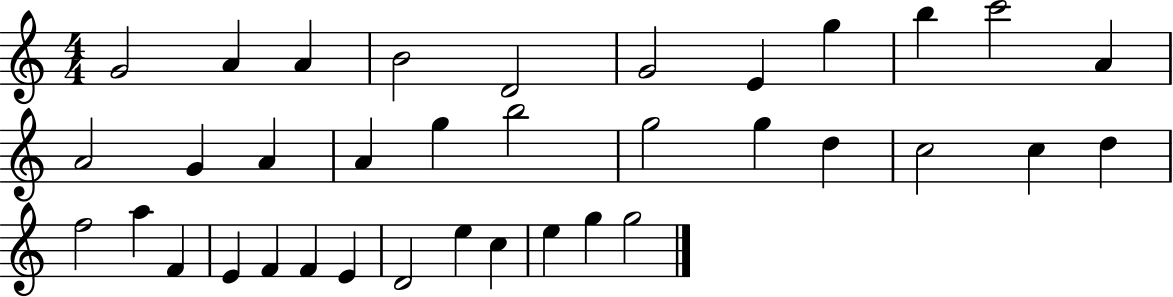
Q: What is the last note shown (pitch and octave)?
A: G5